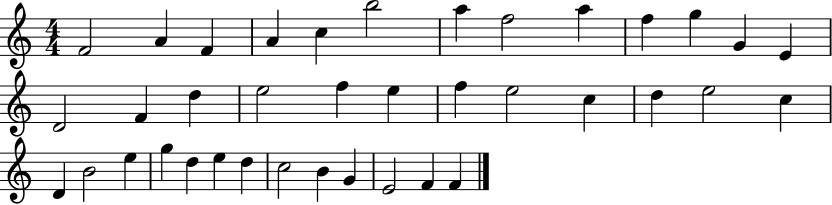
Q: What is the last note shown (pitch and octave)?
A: F4